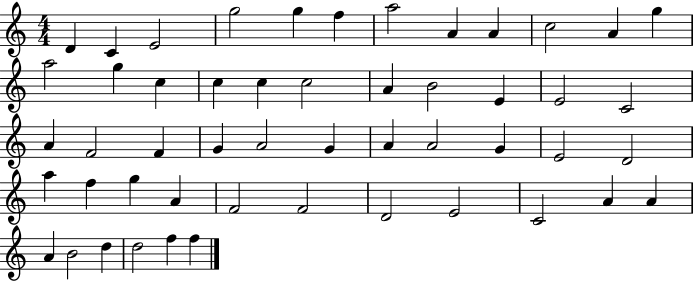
{
  \clef treble
  \numericTimeSignature
  \time 4/4
  \key c \major
  d'4 c'4 e'2 | g''2 g''4 f''4 | a''2 a'4 a'4 | c''2 a'4 g''4 | \break a''2 g''4 c''4 | c''4 c''4 c''2 | a'4 b'2 e'4 | e'2 c'2 | \break a'4 f'2 f'4 | g'4 a'2 g'4 | a'4 a'2 g'4 | e'2 d'2 | \break a''4 f''4 g''4 a'4 | f'2 f'2 | d'2 e'2 | c'2 a'4 a'4 | \break a'4 b'2 d''4 | d''2 f''4 f''4 | \bar "|."
}